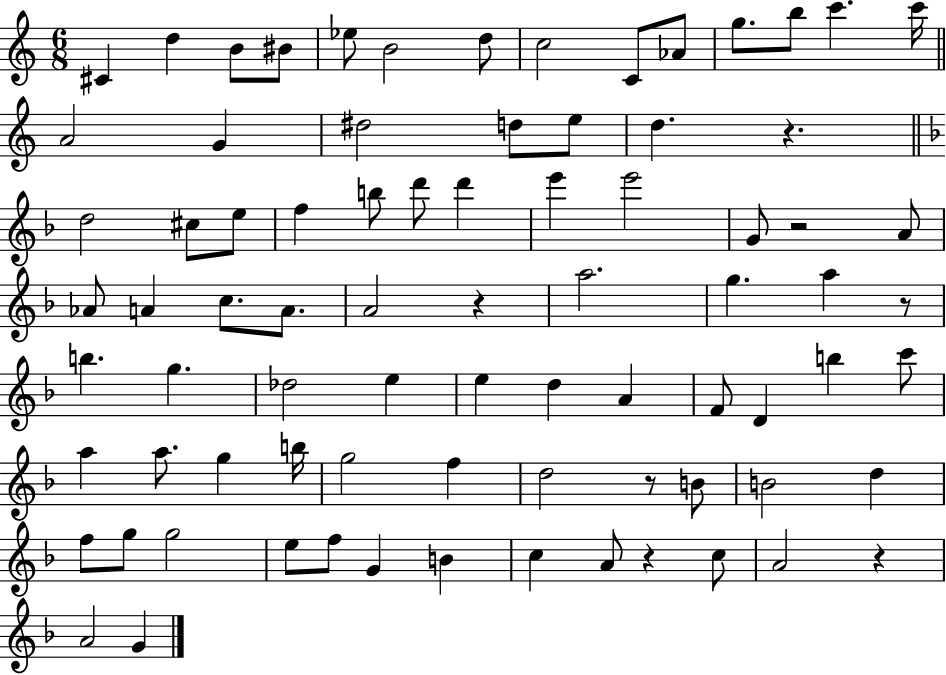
C#4/q D5/q B4/e B#4/e Eb5/e B4/h D5/e C5/h C4/e Ab4/e G5/e. B5/e C6/q. C6/s A4/h G4/q D#5/h D5/e E5/e D5/q. R/q. D5/h C#5/e E5/e F5/q B5/e D6/e D6/q E6/q E6/h G4/e R/h A4/e Ab4/e A4/q C5/e. A4/e. A4/h R/q A5/h. G5/q. A5/q R/e B5/q. G5/q. Db5/h E5/q E5/q D5/q A4/q F4/e D4/q B5/q C6/e A5/q A5/e. G5/q B5/s G5/h F5/q D5/h R/e B4/e B4/h D5/q F5/e G5/e G5/h E5/e F5/e G4/q B4/q C5/q A4/e R/q C5/e A4/h R/q A4/h G4/q